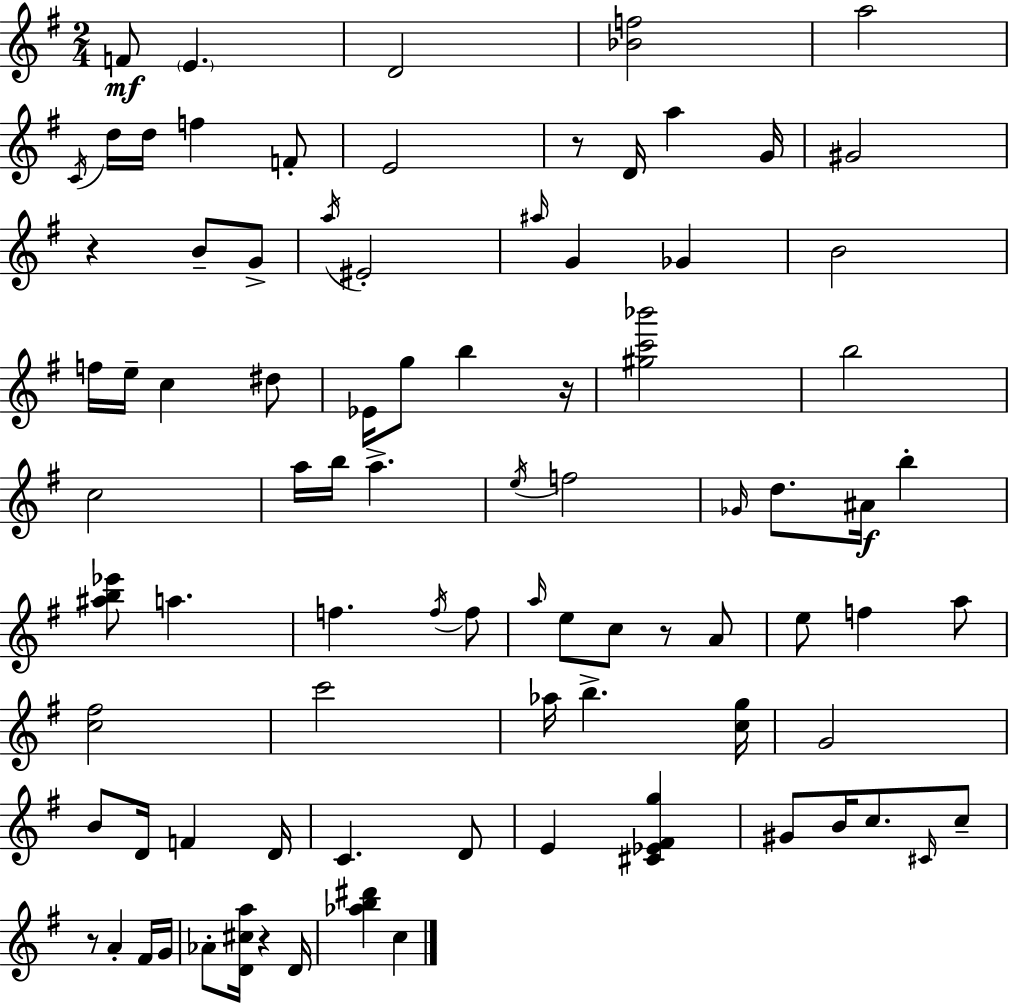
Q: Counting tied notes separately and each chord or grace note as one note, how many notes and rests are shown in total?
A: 87